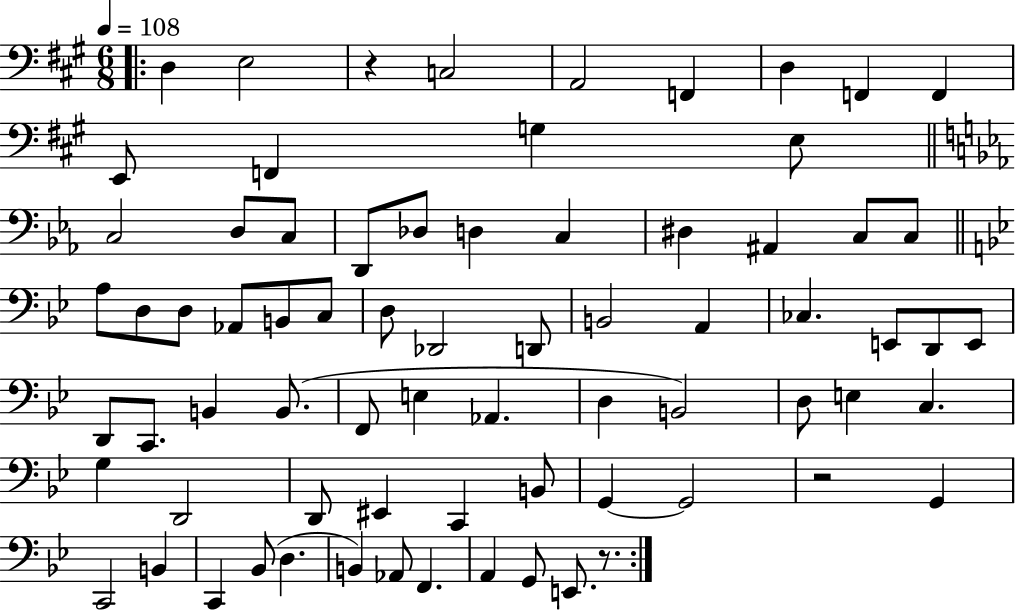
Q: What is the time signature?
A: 6/8